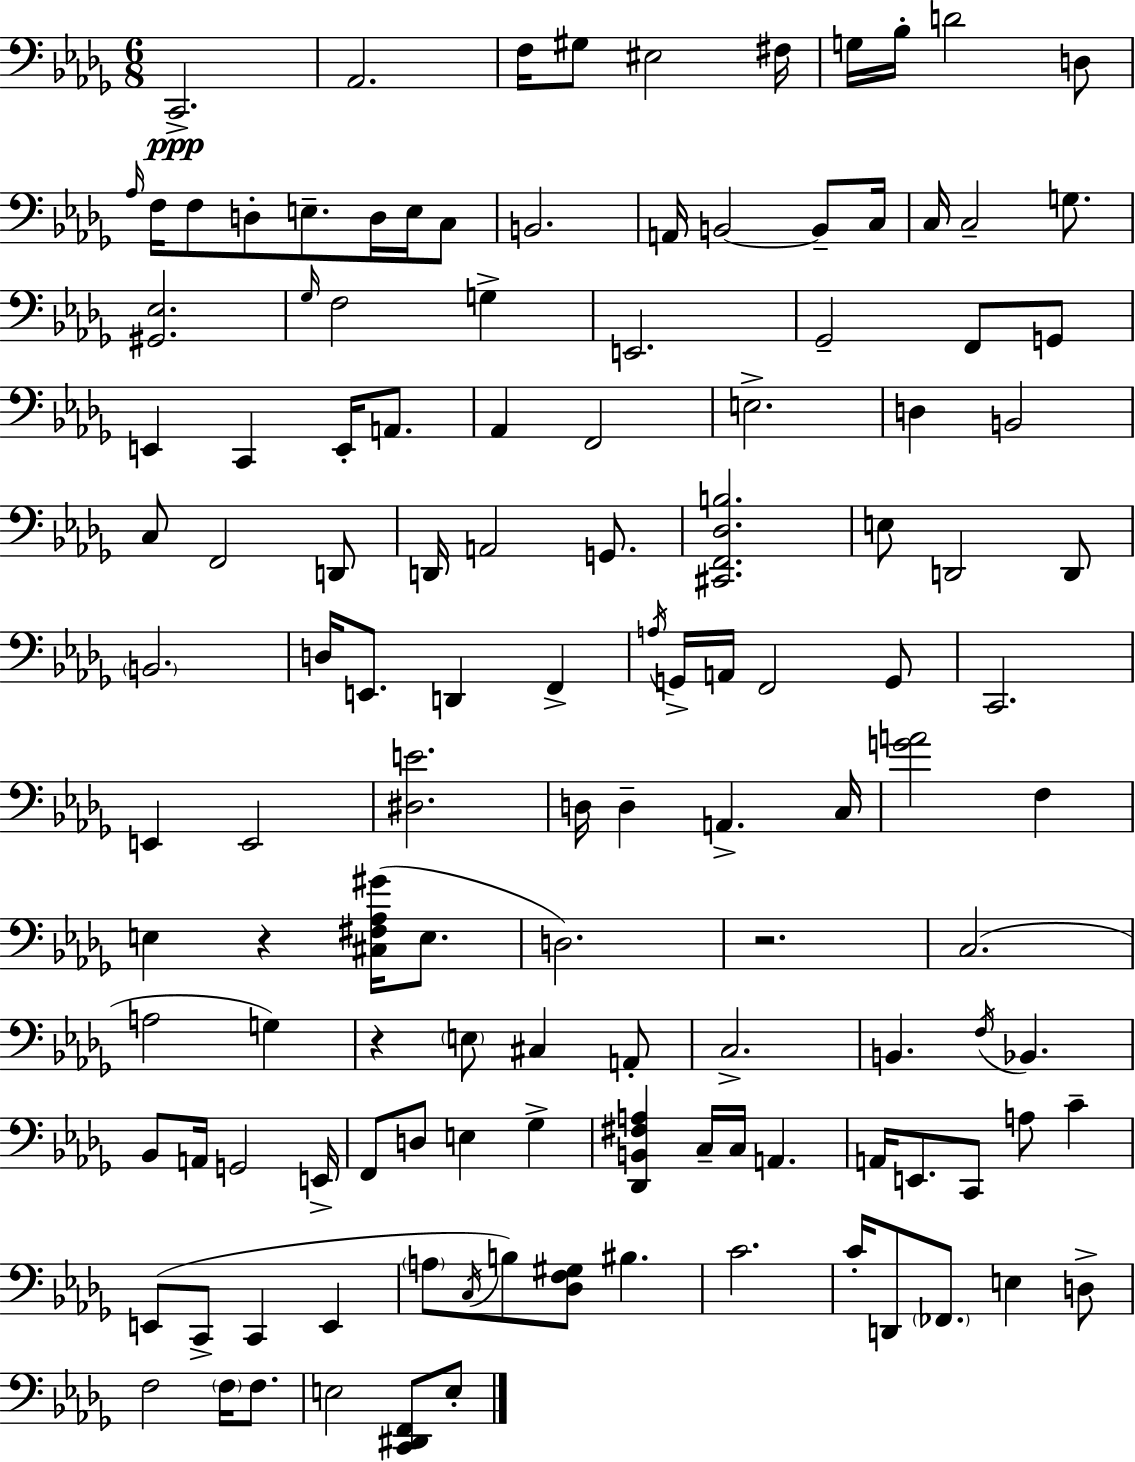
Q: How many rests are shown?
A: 3